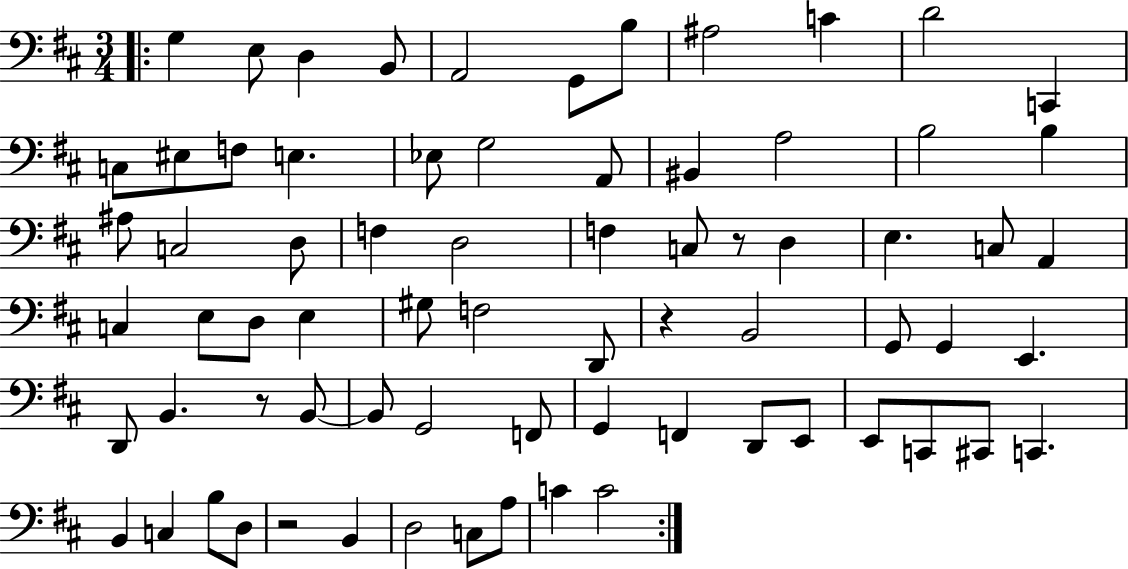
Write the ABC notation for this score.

X:1
T:
M:3/4
L:1/8
K:D clef=bass
|: G,2 E, D,2 B,, | A,,4 G,, B, | ^A,4 =C2 | D4 =C,,2 |
=C, ^E, =F, =E,3 | _E, G,4 A,, | ^B,,2 A,4 | B,4 B,2 |
^A, =C,4 D, | =F,2 D,4 | =F,2 =C, z D,2 | E,3 =C, A,,2 |
=C,2 E, D, E,2 | ^G, =F,4 D,, | z2 B,,4 | G,, G,,2 E,,3 |
D,, B,,3 z B,,- | B,, G,,4 =F,, | G,,2 =F,,2 D,, E,, | E,, =C,, ^C,, =C,,3 |
B,,2 =C,2 B, D, | z4 B,,2 | D,4 =C, A, | =C2 =C4 :|